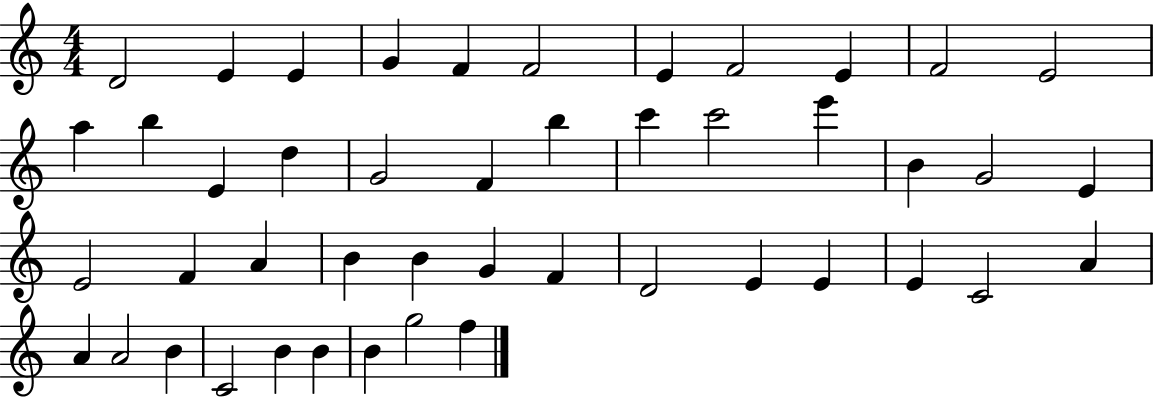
D4/h E4/q E4/q G4/q F4/q F4/h E4/q F4/h E4/q F4/h E4/h A5/q B5/q E4/q D5/q G4/h F4/q B5/q C6/q C6/h E6/q B4/q G4/h E4/q E4/h F4/q A4/q B4/q B4/q G4/q F4/q D4/h E4/q E4/q E4/q C4/h A4/q A4/q A4/h B4/q C4/h B4/q B4/q B4/q G5/h F5/q